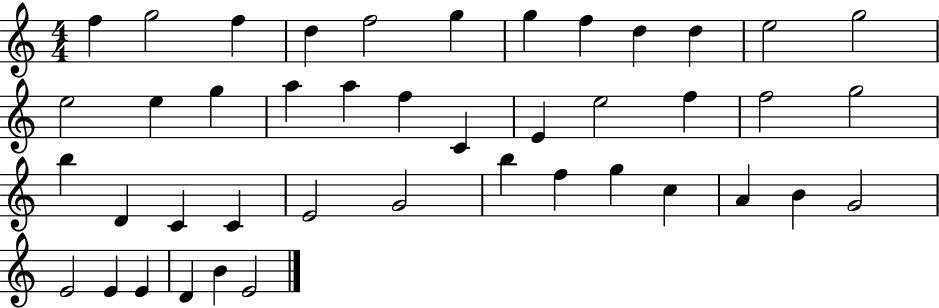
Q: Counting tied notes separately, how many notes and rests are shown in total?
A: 43